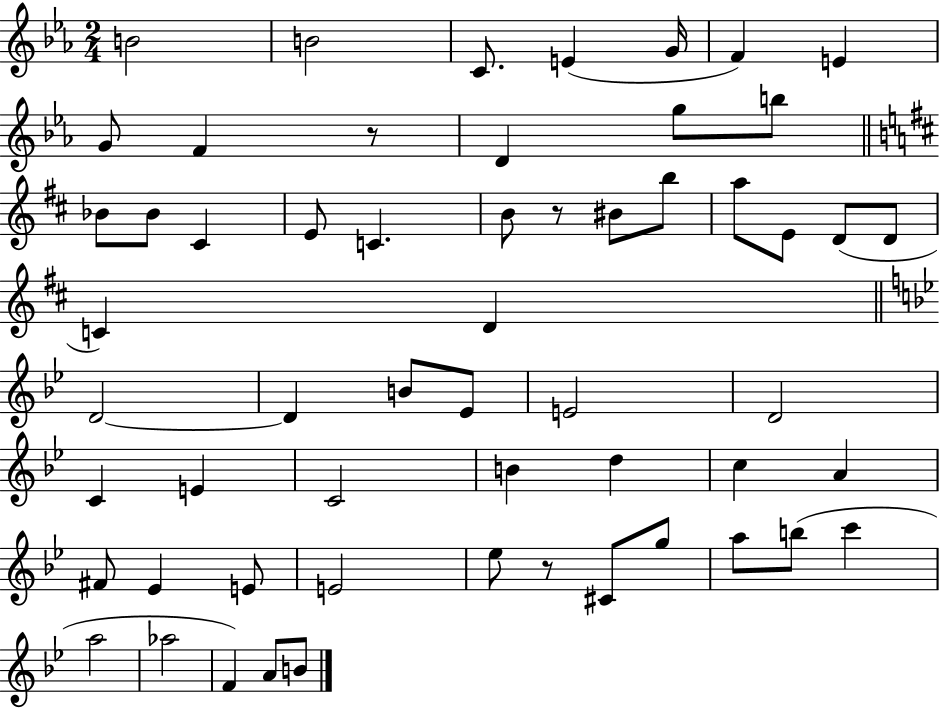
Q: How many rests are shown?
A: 3